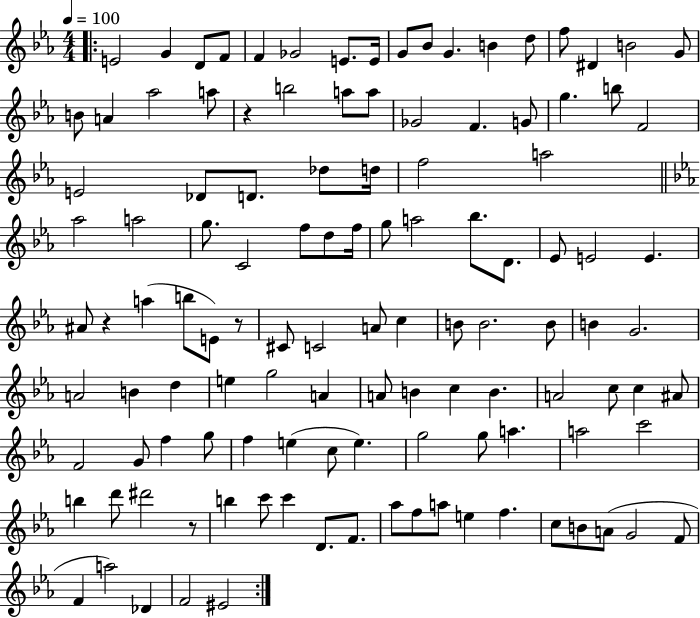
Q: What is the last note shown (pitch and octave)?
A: E#4